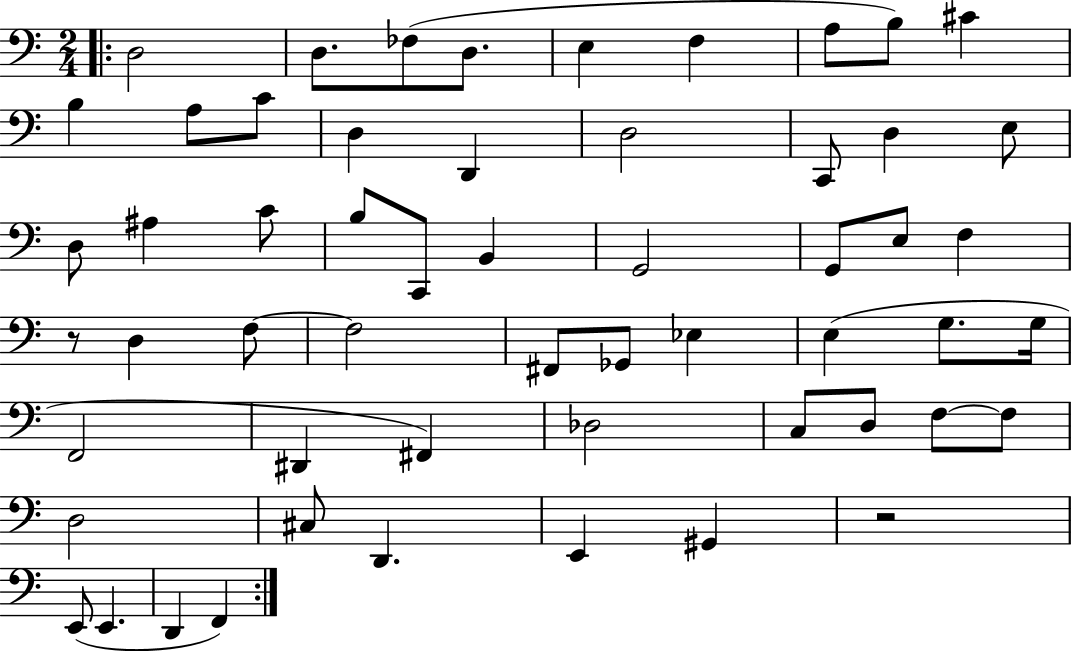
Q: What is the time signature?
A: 2/4